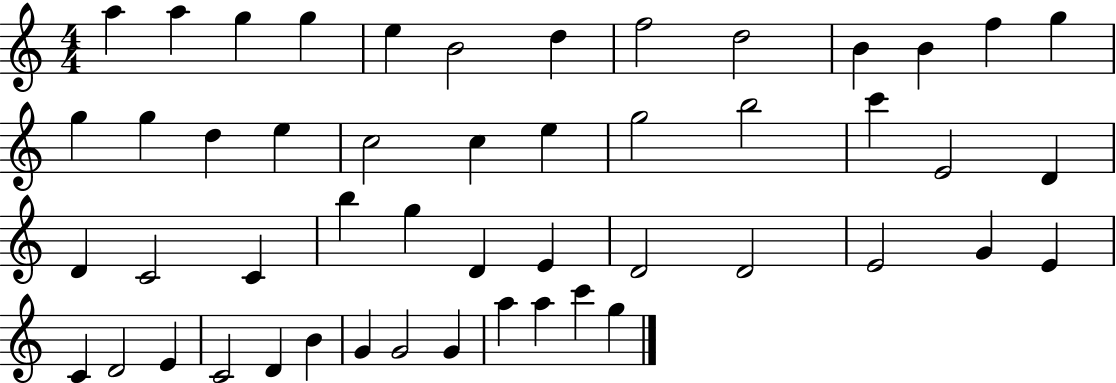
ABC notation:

X:1
T:
M:4/4
L:1/8
K:C
a2 a2 g2 g2 | e2 B4 d2 | f4 d4 | B2 B2 f2 g2 |
g2 g2 d2 e2 | c4 c2 e2 | g4 b4 | c'2 E4 D2 |
D2 C4 C2 | b2 g2 D2 E2 | D4 D4 | E4 G2 E2 |
C2 D4 E2 | C4 D2 B2 | G2 G4 G2 | a2 a2 c'2 g2 |]